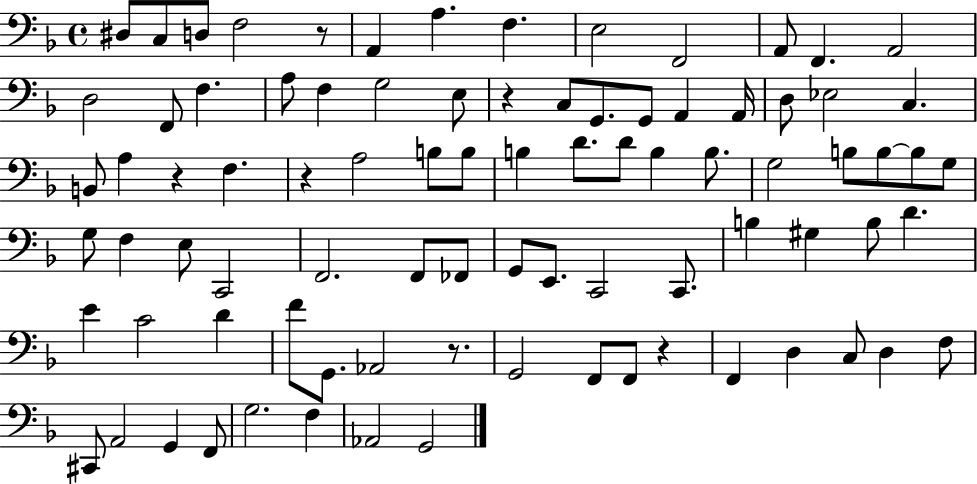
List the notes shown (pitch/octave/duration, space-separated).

D#3/e C3/e D3/e F3/h R/e A2/q A3/q. F3/q. E3/h F2/h A2/e F2/q. A2/h D3/h F2/e F3/q. A3/e F3/q G3/h E3/e R/q C3/e G2/e. G2/e A2/q A2/s D3/e Eb3/h C3/q. B2/e A3/q R/q F3/q. R/q A3/h B3/e B3/e B3/q D4/e. D4/e B3/q B3/e. G3/h B3/e B3/e B3/e G3/e G3/e F3/q E3/e C2/h F2/h. F2/e Fb2/e G2/e E2/e. C2/h C2/e. B3/q G#3/q B3/e D4/q. E4/q C4/h D4/q F4/e G2/e. Ab2/h R/e. G2/h F2/e F2/e R/q F2/q D3/q C3/e D3/q F3/e C#2/e A2/h G2/q F2/e G3/h. F3/q Ab2/h G2/h